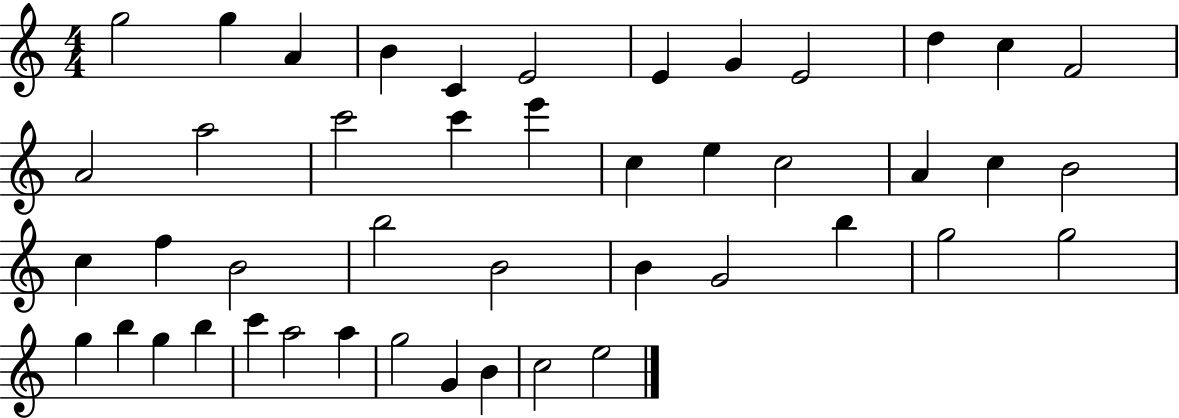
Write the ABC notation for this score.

X:1
T:
M:4/4
L:1/8
K:C
g4 g2 A2 | B2 C2 E4 | E2 G2 E4 | d2 c2 F4 |
A4 a4 | c'4 c'2 e'2 | c2 e2 c4 | A2 c2 B4 |
c2 f2 B4 | b4 B4 | B2 G4 b2 | g4 g4 |
g2 b2 g2 b2 | c'2 a4 a2 | g4 G2 B2 | c4 e4 |]